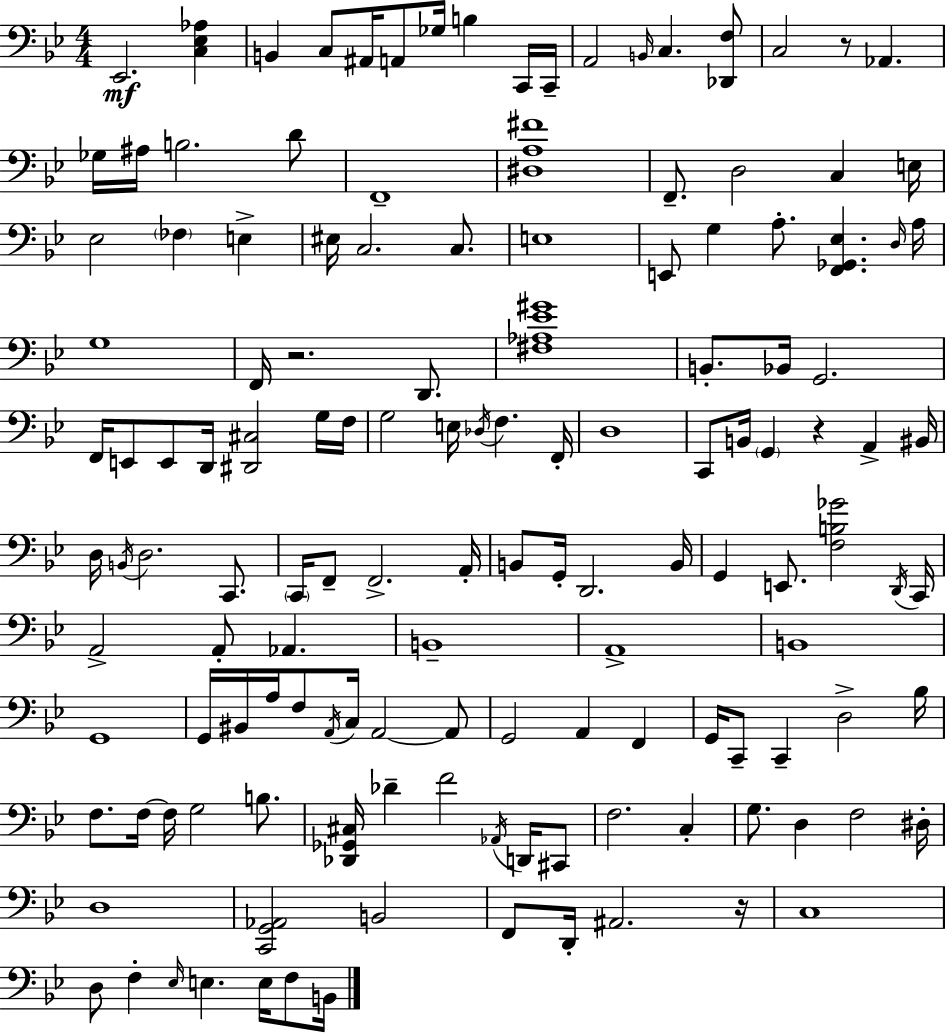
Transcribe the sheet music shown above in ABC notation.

X:1
T:
M:4/4
L:1/8
K:Bb clef=bass
!mf!E,,6 [C,E,_A,]2 | =B,,2 C, ^A,,/2 =A,, _G,/2 =B,2 C,,/2 !tenuto!C,,/2 | A,,4 {=B,,/2} C,3 [_D,,F,] | C,4 z _A,,3 |
_G,/2 ^A,/2 =B,6 D | !tenuto!F,,8 | [^D,A,^F]8 | !tenuto!F,,3/2 D,4 C,2 =E,/2 |
E,4 _F,2 !accent!=E,2 | ^E,/2 C,6 C,3/2 | =E,8 | =E,, G,2 .A,3/2 [F,,_G,,_E,]3 {D,/2} A,/2 |
G,8 | F,,/2 z6 D,,3/2 | [^F,_A,E^G]8 | .=B,,3/2 _B,,/2 G,,6 |
F,,/2 =E,, =E,, D,,/2 [^D,,^C,]4 G,/2 F,/2 | G,4 =E,/2 {/_D,/2} F,3 .F,,/2 | D,8 | C,, =B,,/2 G,,2 z2 !accent!A,,2 ^B,,/2 |
D,/2 {/=B,,/2} D,6 C,,3/2 | C,,/2 !tenuto!F,, !accent!F,,6 .A,,/2 | =B,, .G,,/2 D,,6 =B,,/2 | G,,2 =E,,3/2 [F,=B,_G]4 {/D,,/2} C,,/2 |
!accent!A,,4 .A,, _A,,3 | !tenuto!=B,,8 | !accent!A,,8 | =B,,8 |
G,,8 | G,,/2 ^B,,/2 A,/2 F, {/A,,/2} C,/2 A,,4- A,, | G,,4 A,,2 F,,2 | G,,/2 !tenuto!C,, !tenuto!C,,2 !accent!D,4 B,/2 |
F,3/2 F,/2- F,/2 G,4 =B,3/2 | [_D,,_G,,^C,]/2 !tenuto!_D2 F4 {/_A,,/2} =D,,/2 ^C,, | F,6 .C,2 | G,3/2 D,2 F,4 .^D,/2 |
D,8 | [C,,G,,_A,,]4 =B,,4 | F,, .D,,/2 ^A,,6 z/2 | C,8 |
D, .F,2 {E,/2} =E,3 =E,/2 F, =B,,/2 |]